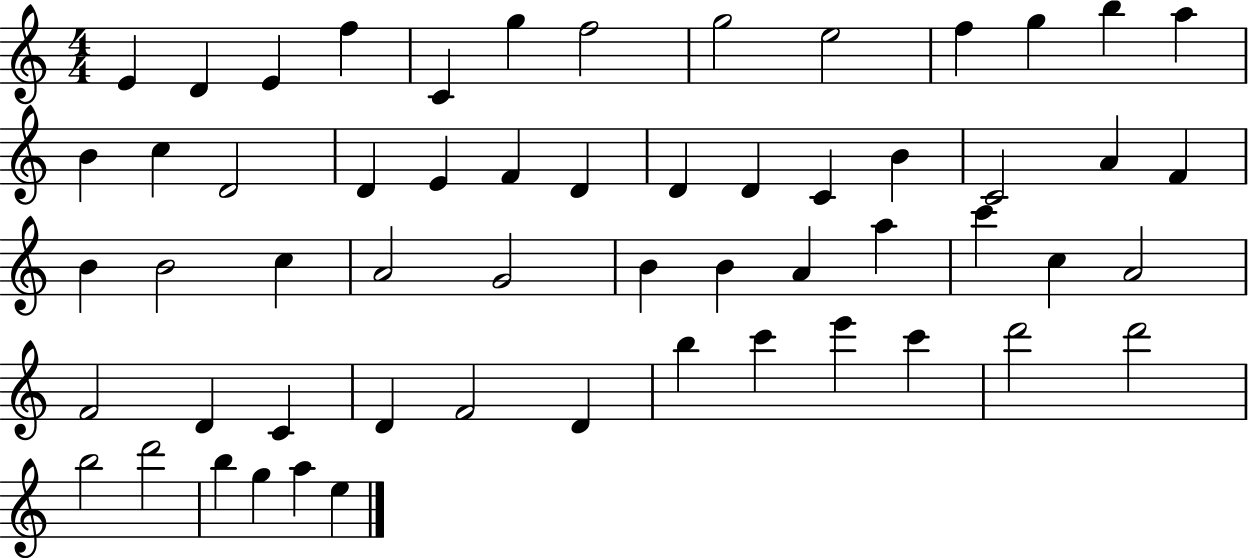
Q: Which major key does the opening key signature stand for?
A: C major